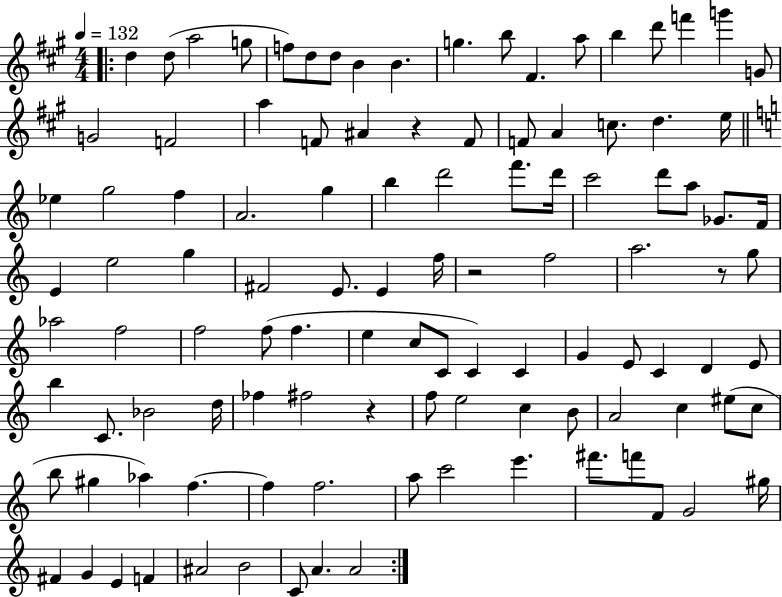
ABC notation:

X:1
T:
M:4/4
L:1/8
Q:1/4=132
K:A
|: d2 (d a4 =g | =f) d d B2 B3 | =g3 b F3 a | b2 d' =f'2 =g'2 =G |
=G4 =F4 | a2 =F ^A2 z2 =F | =F A2 =c3/2 d3 e/2 ||
K:C
_e2 g4 f2 | A6 g2 | b2 d'4 f'3/2 d'/2 | c'4 d' a _G3/2 F/2 |
E2 e4 g2 | ^F4 E3/2 E2 =f/2 | z4 f4 | a6 z g |
_a4 f4 | f4 (f f3 | e2 c C C2) C2 | G2 E C2 D2 E |
b2 C3/2 _B4 d/2 | _f2 ^f4 z2 | f e4 c2 B | A4 c2 (^e c |
b ^g2 _a2) f3- | f2 f6 | a c'4 e'3 | ^f'3/2 =f' =F G4 ^g/2 |
^F2 G2 E2 =F2 | ^A4 B4 | C A3 A4 :|